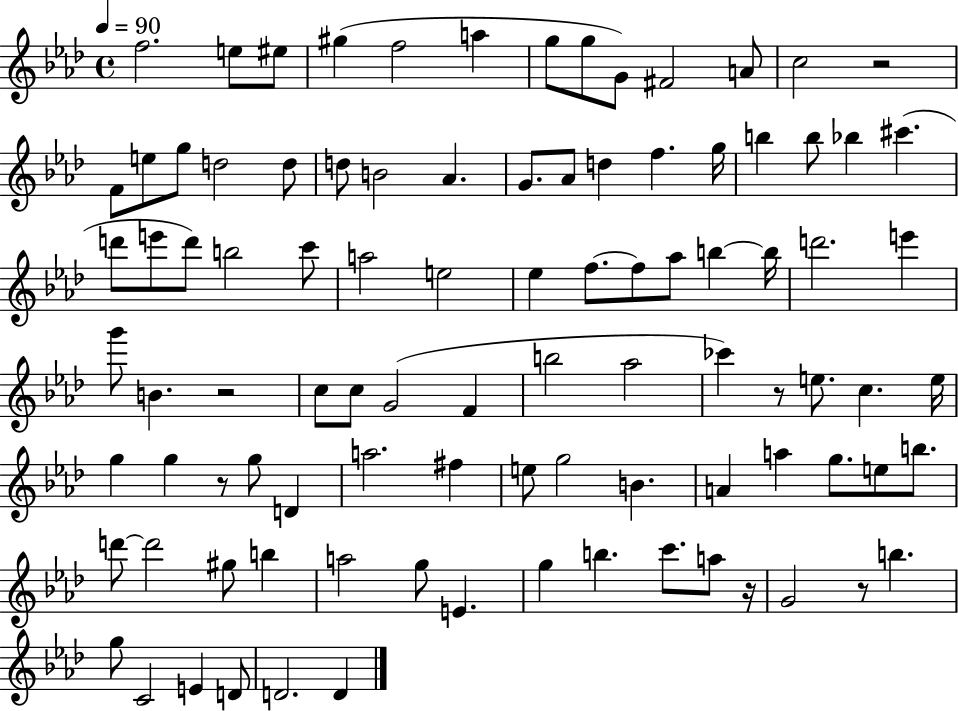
X:1
T:
M:C
L:1/8
Q:1/4=90
K:Ab
f6 =e ^e | (^g2 f4 =a2 | g g G) ^F4 =A | c4 z4 |
F =e g =d4 =d | =d =B4 A3 | G3/2 A =d2 f3 g/2 | =b2 =b _b2 (^c'3 |
=d' =e' =d') =b4 c' | =a4 =e4 | e2 f3/2- f a =b2- =b/2 | =d'6 =e'2 |
g' =B3 z4 | c c (G4 F2 | =b4 a4 | _c'2) z =e3/2 =c3 =e/2 |
g2 g2 z g =D2 | =a6 ^f2 | =e g4 =B3 | =A2 =a2 g3/2 =e =b3/2 |
=d'- =d'4 ^g =b2 | =a4 g =E3 | g2 =b3 c'3/2 =a z/2 | G4 z =b3 |
g C4 =E2 =D | =D6 =D2 |]